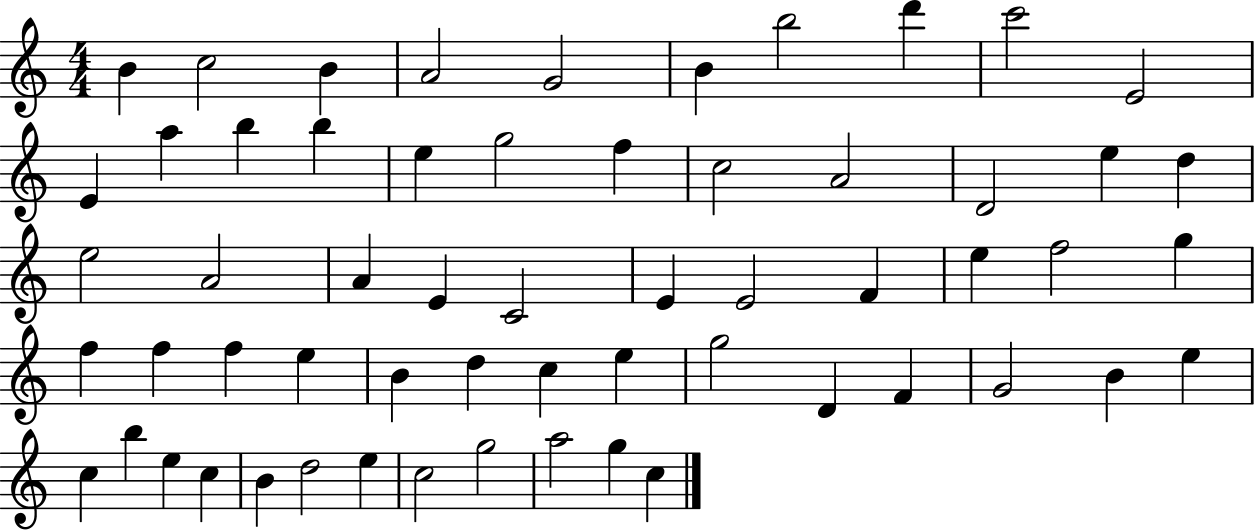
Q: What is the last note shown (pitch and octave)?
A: C5